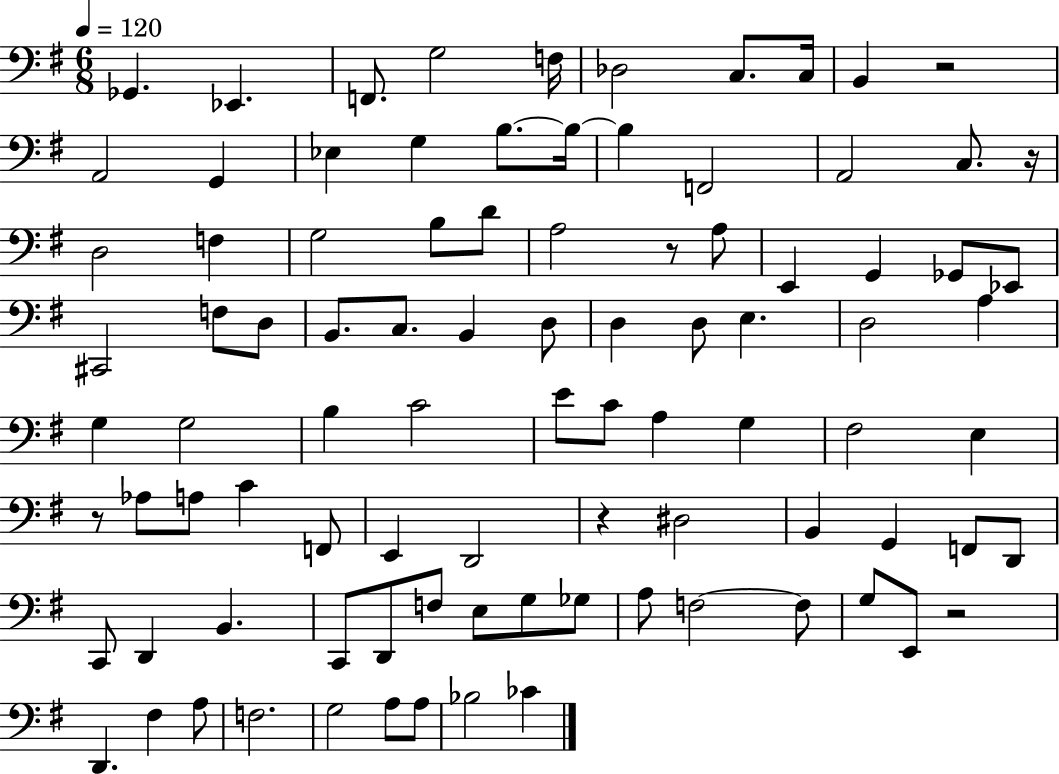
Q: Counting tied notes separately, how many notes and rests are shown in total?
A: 92